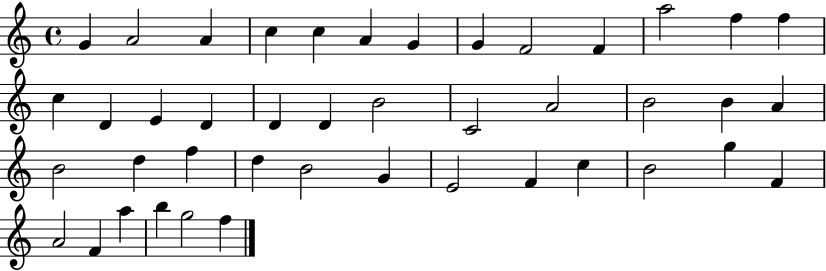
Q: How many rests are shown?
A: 0